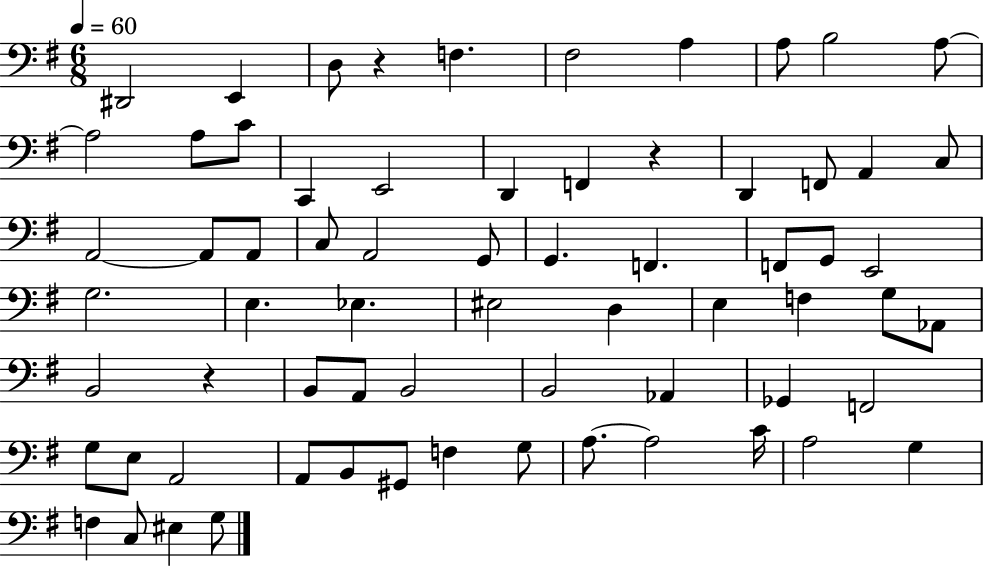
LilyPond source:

{
  \clef bass
  \numericTimeSignature
  \time 6/8
  \key g \major
  \tempo 4 = 60
  dis,2 e,4 | d8 r4 f4. | fis2 a4 | a8 b2 a8~ | \break a2 a8 c'8 | c,4 e,2 | d,4 f,4 r4 | d,4 f,8 a,4 c8 | \break a,2~ a,8 a,8 | c8 a,2 g,8 | g,4. f,4. | f,8 g,8 e,2 | \break g2. | e4. ees4. | eis2 d4 | e4 f4 g8 aes,8 | \break b,2 r4 | b,8 a,8 b,2 | b,2 aes,4 | ges,4 f,2 | \break g8 e8 a,2 | a,8 b,8 gis,8 f4 g8 | a8.~ a2 c'16 | a2 g4 | \break f4 c8 eis4 g8 | \bar "|."
}